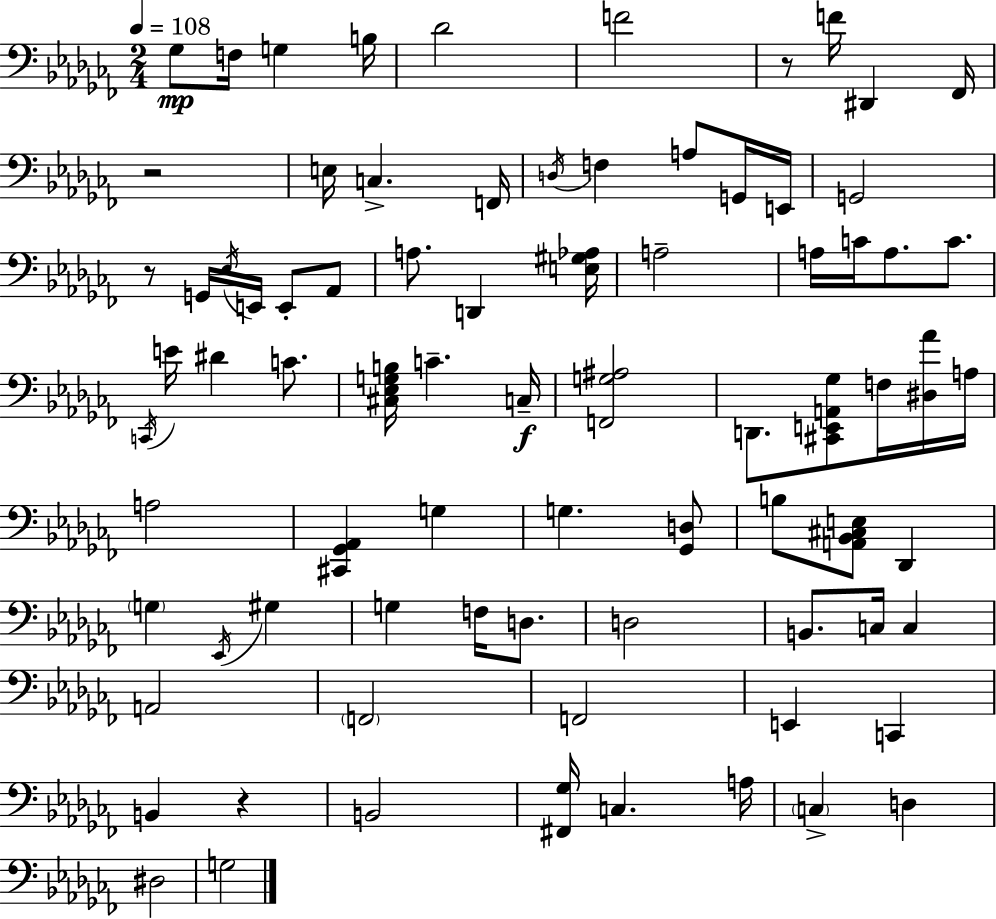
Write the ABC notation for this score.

X:1
T:
M:2/4
L:1/8
Q:1/4=108
K:Abm clef=bass
!mp!G, =F,/2 =G,2 =B,/2 | D4 | =F4 | z =F/2 ^D,,2 _F,,/2 |
z4 | =E,/2 !accent!=C,3 =F,,/2 | {/=D,/2} =F,2 =A, =G,,/2 =E,,/2 | =G,,4 |
z =G,,/2 {/E,/2} =E,,/2 .=E,, A,, | =A,3/2 =D,,2 [=E,^G,_A,]/2 | !tenuto!=A,4 | =A,/2 =C/2 =A,3/2 =C3/2 |
{/=C,,/2} =E/2 ^D2 =C3/2 | [^C,E,=G,=B,]/2 !tenuto!=C3 !f!!tenuto!=C,/2 | [=F,,=G,^A,]4 | =D,,3/2 [^C,,=E,,=A,,G,] =F,/2 [^D,_A]/2 =A,/2 |
=A,4 | [^C,,G,,A,,]2 =G,2 | =G,3 [_G,,=D,] | =B, [=A,,_B,,^C,=E,] D,,2 |
=G,2 {/E,,/2} ^G,2 | =G,2 =F,/2 =D,3/2 | =D,4 | =B,,3/2 =C,/2 =C,2 |
=A,,4 | =F,,4 | =F,,4 | =E,,2 =C,,2 |
=B,,2 z2 | =B,,4 | [^F,,G,]/2 =C,3 =A,/2 | !accent!=C,2 =D,2 |
^D,4 | =G,4 |]